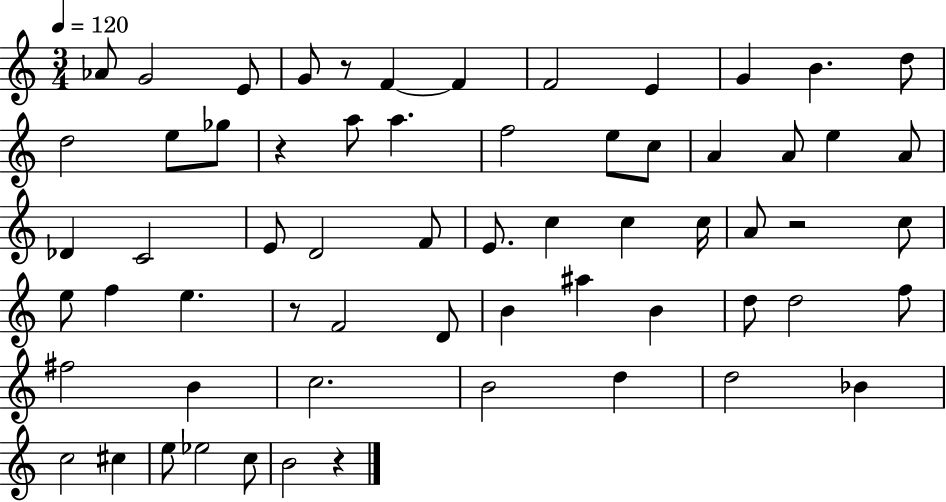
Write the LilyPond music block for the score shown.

{
  \clef treble
  \numericTimeSignature
  \time 3/4
  \key c \major
  \tempo 4 = 120
  aes'8 g'2 e'8 | g'8 r8 f'4~ f'4 | f'2 e'4 | g'4 b'4. d''8 | \break d''2 e''8 ges''8 | r4 a''8 a''4. | f''2 e''8 c''8 | a'4 a'8 e''4 a'8 | \break des'4 c'2 | e'8 d'2 f'8 | e'8. c''4 c''4 c''16 | a'8 r2 c''8 | \break e''8 f''4 e''4. | r8 f'2 d'8 | b'4 ais''4 b'4 | d''8 d''2 f''8 | \break fis''2 b'4 | c''2. | b'2 d''4 | d''2 bes'4 | \break c''2 cis''4 | e''8 ees''2 c''8 | b'2 r4 | \bar "|."
}